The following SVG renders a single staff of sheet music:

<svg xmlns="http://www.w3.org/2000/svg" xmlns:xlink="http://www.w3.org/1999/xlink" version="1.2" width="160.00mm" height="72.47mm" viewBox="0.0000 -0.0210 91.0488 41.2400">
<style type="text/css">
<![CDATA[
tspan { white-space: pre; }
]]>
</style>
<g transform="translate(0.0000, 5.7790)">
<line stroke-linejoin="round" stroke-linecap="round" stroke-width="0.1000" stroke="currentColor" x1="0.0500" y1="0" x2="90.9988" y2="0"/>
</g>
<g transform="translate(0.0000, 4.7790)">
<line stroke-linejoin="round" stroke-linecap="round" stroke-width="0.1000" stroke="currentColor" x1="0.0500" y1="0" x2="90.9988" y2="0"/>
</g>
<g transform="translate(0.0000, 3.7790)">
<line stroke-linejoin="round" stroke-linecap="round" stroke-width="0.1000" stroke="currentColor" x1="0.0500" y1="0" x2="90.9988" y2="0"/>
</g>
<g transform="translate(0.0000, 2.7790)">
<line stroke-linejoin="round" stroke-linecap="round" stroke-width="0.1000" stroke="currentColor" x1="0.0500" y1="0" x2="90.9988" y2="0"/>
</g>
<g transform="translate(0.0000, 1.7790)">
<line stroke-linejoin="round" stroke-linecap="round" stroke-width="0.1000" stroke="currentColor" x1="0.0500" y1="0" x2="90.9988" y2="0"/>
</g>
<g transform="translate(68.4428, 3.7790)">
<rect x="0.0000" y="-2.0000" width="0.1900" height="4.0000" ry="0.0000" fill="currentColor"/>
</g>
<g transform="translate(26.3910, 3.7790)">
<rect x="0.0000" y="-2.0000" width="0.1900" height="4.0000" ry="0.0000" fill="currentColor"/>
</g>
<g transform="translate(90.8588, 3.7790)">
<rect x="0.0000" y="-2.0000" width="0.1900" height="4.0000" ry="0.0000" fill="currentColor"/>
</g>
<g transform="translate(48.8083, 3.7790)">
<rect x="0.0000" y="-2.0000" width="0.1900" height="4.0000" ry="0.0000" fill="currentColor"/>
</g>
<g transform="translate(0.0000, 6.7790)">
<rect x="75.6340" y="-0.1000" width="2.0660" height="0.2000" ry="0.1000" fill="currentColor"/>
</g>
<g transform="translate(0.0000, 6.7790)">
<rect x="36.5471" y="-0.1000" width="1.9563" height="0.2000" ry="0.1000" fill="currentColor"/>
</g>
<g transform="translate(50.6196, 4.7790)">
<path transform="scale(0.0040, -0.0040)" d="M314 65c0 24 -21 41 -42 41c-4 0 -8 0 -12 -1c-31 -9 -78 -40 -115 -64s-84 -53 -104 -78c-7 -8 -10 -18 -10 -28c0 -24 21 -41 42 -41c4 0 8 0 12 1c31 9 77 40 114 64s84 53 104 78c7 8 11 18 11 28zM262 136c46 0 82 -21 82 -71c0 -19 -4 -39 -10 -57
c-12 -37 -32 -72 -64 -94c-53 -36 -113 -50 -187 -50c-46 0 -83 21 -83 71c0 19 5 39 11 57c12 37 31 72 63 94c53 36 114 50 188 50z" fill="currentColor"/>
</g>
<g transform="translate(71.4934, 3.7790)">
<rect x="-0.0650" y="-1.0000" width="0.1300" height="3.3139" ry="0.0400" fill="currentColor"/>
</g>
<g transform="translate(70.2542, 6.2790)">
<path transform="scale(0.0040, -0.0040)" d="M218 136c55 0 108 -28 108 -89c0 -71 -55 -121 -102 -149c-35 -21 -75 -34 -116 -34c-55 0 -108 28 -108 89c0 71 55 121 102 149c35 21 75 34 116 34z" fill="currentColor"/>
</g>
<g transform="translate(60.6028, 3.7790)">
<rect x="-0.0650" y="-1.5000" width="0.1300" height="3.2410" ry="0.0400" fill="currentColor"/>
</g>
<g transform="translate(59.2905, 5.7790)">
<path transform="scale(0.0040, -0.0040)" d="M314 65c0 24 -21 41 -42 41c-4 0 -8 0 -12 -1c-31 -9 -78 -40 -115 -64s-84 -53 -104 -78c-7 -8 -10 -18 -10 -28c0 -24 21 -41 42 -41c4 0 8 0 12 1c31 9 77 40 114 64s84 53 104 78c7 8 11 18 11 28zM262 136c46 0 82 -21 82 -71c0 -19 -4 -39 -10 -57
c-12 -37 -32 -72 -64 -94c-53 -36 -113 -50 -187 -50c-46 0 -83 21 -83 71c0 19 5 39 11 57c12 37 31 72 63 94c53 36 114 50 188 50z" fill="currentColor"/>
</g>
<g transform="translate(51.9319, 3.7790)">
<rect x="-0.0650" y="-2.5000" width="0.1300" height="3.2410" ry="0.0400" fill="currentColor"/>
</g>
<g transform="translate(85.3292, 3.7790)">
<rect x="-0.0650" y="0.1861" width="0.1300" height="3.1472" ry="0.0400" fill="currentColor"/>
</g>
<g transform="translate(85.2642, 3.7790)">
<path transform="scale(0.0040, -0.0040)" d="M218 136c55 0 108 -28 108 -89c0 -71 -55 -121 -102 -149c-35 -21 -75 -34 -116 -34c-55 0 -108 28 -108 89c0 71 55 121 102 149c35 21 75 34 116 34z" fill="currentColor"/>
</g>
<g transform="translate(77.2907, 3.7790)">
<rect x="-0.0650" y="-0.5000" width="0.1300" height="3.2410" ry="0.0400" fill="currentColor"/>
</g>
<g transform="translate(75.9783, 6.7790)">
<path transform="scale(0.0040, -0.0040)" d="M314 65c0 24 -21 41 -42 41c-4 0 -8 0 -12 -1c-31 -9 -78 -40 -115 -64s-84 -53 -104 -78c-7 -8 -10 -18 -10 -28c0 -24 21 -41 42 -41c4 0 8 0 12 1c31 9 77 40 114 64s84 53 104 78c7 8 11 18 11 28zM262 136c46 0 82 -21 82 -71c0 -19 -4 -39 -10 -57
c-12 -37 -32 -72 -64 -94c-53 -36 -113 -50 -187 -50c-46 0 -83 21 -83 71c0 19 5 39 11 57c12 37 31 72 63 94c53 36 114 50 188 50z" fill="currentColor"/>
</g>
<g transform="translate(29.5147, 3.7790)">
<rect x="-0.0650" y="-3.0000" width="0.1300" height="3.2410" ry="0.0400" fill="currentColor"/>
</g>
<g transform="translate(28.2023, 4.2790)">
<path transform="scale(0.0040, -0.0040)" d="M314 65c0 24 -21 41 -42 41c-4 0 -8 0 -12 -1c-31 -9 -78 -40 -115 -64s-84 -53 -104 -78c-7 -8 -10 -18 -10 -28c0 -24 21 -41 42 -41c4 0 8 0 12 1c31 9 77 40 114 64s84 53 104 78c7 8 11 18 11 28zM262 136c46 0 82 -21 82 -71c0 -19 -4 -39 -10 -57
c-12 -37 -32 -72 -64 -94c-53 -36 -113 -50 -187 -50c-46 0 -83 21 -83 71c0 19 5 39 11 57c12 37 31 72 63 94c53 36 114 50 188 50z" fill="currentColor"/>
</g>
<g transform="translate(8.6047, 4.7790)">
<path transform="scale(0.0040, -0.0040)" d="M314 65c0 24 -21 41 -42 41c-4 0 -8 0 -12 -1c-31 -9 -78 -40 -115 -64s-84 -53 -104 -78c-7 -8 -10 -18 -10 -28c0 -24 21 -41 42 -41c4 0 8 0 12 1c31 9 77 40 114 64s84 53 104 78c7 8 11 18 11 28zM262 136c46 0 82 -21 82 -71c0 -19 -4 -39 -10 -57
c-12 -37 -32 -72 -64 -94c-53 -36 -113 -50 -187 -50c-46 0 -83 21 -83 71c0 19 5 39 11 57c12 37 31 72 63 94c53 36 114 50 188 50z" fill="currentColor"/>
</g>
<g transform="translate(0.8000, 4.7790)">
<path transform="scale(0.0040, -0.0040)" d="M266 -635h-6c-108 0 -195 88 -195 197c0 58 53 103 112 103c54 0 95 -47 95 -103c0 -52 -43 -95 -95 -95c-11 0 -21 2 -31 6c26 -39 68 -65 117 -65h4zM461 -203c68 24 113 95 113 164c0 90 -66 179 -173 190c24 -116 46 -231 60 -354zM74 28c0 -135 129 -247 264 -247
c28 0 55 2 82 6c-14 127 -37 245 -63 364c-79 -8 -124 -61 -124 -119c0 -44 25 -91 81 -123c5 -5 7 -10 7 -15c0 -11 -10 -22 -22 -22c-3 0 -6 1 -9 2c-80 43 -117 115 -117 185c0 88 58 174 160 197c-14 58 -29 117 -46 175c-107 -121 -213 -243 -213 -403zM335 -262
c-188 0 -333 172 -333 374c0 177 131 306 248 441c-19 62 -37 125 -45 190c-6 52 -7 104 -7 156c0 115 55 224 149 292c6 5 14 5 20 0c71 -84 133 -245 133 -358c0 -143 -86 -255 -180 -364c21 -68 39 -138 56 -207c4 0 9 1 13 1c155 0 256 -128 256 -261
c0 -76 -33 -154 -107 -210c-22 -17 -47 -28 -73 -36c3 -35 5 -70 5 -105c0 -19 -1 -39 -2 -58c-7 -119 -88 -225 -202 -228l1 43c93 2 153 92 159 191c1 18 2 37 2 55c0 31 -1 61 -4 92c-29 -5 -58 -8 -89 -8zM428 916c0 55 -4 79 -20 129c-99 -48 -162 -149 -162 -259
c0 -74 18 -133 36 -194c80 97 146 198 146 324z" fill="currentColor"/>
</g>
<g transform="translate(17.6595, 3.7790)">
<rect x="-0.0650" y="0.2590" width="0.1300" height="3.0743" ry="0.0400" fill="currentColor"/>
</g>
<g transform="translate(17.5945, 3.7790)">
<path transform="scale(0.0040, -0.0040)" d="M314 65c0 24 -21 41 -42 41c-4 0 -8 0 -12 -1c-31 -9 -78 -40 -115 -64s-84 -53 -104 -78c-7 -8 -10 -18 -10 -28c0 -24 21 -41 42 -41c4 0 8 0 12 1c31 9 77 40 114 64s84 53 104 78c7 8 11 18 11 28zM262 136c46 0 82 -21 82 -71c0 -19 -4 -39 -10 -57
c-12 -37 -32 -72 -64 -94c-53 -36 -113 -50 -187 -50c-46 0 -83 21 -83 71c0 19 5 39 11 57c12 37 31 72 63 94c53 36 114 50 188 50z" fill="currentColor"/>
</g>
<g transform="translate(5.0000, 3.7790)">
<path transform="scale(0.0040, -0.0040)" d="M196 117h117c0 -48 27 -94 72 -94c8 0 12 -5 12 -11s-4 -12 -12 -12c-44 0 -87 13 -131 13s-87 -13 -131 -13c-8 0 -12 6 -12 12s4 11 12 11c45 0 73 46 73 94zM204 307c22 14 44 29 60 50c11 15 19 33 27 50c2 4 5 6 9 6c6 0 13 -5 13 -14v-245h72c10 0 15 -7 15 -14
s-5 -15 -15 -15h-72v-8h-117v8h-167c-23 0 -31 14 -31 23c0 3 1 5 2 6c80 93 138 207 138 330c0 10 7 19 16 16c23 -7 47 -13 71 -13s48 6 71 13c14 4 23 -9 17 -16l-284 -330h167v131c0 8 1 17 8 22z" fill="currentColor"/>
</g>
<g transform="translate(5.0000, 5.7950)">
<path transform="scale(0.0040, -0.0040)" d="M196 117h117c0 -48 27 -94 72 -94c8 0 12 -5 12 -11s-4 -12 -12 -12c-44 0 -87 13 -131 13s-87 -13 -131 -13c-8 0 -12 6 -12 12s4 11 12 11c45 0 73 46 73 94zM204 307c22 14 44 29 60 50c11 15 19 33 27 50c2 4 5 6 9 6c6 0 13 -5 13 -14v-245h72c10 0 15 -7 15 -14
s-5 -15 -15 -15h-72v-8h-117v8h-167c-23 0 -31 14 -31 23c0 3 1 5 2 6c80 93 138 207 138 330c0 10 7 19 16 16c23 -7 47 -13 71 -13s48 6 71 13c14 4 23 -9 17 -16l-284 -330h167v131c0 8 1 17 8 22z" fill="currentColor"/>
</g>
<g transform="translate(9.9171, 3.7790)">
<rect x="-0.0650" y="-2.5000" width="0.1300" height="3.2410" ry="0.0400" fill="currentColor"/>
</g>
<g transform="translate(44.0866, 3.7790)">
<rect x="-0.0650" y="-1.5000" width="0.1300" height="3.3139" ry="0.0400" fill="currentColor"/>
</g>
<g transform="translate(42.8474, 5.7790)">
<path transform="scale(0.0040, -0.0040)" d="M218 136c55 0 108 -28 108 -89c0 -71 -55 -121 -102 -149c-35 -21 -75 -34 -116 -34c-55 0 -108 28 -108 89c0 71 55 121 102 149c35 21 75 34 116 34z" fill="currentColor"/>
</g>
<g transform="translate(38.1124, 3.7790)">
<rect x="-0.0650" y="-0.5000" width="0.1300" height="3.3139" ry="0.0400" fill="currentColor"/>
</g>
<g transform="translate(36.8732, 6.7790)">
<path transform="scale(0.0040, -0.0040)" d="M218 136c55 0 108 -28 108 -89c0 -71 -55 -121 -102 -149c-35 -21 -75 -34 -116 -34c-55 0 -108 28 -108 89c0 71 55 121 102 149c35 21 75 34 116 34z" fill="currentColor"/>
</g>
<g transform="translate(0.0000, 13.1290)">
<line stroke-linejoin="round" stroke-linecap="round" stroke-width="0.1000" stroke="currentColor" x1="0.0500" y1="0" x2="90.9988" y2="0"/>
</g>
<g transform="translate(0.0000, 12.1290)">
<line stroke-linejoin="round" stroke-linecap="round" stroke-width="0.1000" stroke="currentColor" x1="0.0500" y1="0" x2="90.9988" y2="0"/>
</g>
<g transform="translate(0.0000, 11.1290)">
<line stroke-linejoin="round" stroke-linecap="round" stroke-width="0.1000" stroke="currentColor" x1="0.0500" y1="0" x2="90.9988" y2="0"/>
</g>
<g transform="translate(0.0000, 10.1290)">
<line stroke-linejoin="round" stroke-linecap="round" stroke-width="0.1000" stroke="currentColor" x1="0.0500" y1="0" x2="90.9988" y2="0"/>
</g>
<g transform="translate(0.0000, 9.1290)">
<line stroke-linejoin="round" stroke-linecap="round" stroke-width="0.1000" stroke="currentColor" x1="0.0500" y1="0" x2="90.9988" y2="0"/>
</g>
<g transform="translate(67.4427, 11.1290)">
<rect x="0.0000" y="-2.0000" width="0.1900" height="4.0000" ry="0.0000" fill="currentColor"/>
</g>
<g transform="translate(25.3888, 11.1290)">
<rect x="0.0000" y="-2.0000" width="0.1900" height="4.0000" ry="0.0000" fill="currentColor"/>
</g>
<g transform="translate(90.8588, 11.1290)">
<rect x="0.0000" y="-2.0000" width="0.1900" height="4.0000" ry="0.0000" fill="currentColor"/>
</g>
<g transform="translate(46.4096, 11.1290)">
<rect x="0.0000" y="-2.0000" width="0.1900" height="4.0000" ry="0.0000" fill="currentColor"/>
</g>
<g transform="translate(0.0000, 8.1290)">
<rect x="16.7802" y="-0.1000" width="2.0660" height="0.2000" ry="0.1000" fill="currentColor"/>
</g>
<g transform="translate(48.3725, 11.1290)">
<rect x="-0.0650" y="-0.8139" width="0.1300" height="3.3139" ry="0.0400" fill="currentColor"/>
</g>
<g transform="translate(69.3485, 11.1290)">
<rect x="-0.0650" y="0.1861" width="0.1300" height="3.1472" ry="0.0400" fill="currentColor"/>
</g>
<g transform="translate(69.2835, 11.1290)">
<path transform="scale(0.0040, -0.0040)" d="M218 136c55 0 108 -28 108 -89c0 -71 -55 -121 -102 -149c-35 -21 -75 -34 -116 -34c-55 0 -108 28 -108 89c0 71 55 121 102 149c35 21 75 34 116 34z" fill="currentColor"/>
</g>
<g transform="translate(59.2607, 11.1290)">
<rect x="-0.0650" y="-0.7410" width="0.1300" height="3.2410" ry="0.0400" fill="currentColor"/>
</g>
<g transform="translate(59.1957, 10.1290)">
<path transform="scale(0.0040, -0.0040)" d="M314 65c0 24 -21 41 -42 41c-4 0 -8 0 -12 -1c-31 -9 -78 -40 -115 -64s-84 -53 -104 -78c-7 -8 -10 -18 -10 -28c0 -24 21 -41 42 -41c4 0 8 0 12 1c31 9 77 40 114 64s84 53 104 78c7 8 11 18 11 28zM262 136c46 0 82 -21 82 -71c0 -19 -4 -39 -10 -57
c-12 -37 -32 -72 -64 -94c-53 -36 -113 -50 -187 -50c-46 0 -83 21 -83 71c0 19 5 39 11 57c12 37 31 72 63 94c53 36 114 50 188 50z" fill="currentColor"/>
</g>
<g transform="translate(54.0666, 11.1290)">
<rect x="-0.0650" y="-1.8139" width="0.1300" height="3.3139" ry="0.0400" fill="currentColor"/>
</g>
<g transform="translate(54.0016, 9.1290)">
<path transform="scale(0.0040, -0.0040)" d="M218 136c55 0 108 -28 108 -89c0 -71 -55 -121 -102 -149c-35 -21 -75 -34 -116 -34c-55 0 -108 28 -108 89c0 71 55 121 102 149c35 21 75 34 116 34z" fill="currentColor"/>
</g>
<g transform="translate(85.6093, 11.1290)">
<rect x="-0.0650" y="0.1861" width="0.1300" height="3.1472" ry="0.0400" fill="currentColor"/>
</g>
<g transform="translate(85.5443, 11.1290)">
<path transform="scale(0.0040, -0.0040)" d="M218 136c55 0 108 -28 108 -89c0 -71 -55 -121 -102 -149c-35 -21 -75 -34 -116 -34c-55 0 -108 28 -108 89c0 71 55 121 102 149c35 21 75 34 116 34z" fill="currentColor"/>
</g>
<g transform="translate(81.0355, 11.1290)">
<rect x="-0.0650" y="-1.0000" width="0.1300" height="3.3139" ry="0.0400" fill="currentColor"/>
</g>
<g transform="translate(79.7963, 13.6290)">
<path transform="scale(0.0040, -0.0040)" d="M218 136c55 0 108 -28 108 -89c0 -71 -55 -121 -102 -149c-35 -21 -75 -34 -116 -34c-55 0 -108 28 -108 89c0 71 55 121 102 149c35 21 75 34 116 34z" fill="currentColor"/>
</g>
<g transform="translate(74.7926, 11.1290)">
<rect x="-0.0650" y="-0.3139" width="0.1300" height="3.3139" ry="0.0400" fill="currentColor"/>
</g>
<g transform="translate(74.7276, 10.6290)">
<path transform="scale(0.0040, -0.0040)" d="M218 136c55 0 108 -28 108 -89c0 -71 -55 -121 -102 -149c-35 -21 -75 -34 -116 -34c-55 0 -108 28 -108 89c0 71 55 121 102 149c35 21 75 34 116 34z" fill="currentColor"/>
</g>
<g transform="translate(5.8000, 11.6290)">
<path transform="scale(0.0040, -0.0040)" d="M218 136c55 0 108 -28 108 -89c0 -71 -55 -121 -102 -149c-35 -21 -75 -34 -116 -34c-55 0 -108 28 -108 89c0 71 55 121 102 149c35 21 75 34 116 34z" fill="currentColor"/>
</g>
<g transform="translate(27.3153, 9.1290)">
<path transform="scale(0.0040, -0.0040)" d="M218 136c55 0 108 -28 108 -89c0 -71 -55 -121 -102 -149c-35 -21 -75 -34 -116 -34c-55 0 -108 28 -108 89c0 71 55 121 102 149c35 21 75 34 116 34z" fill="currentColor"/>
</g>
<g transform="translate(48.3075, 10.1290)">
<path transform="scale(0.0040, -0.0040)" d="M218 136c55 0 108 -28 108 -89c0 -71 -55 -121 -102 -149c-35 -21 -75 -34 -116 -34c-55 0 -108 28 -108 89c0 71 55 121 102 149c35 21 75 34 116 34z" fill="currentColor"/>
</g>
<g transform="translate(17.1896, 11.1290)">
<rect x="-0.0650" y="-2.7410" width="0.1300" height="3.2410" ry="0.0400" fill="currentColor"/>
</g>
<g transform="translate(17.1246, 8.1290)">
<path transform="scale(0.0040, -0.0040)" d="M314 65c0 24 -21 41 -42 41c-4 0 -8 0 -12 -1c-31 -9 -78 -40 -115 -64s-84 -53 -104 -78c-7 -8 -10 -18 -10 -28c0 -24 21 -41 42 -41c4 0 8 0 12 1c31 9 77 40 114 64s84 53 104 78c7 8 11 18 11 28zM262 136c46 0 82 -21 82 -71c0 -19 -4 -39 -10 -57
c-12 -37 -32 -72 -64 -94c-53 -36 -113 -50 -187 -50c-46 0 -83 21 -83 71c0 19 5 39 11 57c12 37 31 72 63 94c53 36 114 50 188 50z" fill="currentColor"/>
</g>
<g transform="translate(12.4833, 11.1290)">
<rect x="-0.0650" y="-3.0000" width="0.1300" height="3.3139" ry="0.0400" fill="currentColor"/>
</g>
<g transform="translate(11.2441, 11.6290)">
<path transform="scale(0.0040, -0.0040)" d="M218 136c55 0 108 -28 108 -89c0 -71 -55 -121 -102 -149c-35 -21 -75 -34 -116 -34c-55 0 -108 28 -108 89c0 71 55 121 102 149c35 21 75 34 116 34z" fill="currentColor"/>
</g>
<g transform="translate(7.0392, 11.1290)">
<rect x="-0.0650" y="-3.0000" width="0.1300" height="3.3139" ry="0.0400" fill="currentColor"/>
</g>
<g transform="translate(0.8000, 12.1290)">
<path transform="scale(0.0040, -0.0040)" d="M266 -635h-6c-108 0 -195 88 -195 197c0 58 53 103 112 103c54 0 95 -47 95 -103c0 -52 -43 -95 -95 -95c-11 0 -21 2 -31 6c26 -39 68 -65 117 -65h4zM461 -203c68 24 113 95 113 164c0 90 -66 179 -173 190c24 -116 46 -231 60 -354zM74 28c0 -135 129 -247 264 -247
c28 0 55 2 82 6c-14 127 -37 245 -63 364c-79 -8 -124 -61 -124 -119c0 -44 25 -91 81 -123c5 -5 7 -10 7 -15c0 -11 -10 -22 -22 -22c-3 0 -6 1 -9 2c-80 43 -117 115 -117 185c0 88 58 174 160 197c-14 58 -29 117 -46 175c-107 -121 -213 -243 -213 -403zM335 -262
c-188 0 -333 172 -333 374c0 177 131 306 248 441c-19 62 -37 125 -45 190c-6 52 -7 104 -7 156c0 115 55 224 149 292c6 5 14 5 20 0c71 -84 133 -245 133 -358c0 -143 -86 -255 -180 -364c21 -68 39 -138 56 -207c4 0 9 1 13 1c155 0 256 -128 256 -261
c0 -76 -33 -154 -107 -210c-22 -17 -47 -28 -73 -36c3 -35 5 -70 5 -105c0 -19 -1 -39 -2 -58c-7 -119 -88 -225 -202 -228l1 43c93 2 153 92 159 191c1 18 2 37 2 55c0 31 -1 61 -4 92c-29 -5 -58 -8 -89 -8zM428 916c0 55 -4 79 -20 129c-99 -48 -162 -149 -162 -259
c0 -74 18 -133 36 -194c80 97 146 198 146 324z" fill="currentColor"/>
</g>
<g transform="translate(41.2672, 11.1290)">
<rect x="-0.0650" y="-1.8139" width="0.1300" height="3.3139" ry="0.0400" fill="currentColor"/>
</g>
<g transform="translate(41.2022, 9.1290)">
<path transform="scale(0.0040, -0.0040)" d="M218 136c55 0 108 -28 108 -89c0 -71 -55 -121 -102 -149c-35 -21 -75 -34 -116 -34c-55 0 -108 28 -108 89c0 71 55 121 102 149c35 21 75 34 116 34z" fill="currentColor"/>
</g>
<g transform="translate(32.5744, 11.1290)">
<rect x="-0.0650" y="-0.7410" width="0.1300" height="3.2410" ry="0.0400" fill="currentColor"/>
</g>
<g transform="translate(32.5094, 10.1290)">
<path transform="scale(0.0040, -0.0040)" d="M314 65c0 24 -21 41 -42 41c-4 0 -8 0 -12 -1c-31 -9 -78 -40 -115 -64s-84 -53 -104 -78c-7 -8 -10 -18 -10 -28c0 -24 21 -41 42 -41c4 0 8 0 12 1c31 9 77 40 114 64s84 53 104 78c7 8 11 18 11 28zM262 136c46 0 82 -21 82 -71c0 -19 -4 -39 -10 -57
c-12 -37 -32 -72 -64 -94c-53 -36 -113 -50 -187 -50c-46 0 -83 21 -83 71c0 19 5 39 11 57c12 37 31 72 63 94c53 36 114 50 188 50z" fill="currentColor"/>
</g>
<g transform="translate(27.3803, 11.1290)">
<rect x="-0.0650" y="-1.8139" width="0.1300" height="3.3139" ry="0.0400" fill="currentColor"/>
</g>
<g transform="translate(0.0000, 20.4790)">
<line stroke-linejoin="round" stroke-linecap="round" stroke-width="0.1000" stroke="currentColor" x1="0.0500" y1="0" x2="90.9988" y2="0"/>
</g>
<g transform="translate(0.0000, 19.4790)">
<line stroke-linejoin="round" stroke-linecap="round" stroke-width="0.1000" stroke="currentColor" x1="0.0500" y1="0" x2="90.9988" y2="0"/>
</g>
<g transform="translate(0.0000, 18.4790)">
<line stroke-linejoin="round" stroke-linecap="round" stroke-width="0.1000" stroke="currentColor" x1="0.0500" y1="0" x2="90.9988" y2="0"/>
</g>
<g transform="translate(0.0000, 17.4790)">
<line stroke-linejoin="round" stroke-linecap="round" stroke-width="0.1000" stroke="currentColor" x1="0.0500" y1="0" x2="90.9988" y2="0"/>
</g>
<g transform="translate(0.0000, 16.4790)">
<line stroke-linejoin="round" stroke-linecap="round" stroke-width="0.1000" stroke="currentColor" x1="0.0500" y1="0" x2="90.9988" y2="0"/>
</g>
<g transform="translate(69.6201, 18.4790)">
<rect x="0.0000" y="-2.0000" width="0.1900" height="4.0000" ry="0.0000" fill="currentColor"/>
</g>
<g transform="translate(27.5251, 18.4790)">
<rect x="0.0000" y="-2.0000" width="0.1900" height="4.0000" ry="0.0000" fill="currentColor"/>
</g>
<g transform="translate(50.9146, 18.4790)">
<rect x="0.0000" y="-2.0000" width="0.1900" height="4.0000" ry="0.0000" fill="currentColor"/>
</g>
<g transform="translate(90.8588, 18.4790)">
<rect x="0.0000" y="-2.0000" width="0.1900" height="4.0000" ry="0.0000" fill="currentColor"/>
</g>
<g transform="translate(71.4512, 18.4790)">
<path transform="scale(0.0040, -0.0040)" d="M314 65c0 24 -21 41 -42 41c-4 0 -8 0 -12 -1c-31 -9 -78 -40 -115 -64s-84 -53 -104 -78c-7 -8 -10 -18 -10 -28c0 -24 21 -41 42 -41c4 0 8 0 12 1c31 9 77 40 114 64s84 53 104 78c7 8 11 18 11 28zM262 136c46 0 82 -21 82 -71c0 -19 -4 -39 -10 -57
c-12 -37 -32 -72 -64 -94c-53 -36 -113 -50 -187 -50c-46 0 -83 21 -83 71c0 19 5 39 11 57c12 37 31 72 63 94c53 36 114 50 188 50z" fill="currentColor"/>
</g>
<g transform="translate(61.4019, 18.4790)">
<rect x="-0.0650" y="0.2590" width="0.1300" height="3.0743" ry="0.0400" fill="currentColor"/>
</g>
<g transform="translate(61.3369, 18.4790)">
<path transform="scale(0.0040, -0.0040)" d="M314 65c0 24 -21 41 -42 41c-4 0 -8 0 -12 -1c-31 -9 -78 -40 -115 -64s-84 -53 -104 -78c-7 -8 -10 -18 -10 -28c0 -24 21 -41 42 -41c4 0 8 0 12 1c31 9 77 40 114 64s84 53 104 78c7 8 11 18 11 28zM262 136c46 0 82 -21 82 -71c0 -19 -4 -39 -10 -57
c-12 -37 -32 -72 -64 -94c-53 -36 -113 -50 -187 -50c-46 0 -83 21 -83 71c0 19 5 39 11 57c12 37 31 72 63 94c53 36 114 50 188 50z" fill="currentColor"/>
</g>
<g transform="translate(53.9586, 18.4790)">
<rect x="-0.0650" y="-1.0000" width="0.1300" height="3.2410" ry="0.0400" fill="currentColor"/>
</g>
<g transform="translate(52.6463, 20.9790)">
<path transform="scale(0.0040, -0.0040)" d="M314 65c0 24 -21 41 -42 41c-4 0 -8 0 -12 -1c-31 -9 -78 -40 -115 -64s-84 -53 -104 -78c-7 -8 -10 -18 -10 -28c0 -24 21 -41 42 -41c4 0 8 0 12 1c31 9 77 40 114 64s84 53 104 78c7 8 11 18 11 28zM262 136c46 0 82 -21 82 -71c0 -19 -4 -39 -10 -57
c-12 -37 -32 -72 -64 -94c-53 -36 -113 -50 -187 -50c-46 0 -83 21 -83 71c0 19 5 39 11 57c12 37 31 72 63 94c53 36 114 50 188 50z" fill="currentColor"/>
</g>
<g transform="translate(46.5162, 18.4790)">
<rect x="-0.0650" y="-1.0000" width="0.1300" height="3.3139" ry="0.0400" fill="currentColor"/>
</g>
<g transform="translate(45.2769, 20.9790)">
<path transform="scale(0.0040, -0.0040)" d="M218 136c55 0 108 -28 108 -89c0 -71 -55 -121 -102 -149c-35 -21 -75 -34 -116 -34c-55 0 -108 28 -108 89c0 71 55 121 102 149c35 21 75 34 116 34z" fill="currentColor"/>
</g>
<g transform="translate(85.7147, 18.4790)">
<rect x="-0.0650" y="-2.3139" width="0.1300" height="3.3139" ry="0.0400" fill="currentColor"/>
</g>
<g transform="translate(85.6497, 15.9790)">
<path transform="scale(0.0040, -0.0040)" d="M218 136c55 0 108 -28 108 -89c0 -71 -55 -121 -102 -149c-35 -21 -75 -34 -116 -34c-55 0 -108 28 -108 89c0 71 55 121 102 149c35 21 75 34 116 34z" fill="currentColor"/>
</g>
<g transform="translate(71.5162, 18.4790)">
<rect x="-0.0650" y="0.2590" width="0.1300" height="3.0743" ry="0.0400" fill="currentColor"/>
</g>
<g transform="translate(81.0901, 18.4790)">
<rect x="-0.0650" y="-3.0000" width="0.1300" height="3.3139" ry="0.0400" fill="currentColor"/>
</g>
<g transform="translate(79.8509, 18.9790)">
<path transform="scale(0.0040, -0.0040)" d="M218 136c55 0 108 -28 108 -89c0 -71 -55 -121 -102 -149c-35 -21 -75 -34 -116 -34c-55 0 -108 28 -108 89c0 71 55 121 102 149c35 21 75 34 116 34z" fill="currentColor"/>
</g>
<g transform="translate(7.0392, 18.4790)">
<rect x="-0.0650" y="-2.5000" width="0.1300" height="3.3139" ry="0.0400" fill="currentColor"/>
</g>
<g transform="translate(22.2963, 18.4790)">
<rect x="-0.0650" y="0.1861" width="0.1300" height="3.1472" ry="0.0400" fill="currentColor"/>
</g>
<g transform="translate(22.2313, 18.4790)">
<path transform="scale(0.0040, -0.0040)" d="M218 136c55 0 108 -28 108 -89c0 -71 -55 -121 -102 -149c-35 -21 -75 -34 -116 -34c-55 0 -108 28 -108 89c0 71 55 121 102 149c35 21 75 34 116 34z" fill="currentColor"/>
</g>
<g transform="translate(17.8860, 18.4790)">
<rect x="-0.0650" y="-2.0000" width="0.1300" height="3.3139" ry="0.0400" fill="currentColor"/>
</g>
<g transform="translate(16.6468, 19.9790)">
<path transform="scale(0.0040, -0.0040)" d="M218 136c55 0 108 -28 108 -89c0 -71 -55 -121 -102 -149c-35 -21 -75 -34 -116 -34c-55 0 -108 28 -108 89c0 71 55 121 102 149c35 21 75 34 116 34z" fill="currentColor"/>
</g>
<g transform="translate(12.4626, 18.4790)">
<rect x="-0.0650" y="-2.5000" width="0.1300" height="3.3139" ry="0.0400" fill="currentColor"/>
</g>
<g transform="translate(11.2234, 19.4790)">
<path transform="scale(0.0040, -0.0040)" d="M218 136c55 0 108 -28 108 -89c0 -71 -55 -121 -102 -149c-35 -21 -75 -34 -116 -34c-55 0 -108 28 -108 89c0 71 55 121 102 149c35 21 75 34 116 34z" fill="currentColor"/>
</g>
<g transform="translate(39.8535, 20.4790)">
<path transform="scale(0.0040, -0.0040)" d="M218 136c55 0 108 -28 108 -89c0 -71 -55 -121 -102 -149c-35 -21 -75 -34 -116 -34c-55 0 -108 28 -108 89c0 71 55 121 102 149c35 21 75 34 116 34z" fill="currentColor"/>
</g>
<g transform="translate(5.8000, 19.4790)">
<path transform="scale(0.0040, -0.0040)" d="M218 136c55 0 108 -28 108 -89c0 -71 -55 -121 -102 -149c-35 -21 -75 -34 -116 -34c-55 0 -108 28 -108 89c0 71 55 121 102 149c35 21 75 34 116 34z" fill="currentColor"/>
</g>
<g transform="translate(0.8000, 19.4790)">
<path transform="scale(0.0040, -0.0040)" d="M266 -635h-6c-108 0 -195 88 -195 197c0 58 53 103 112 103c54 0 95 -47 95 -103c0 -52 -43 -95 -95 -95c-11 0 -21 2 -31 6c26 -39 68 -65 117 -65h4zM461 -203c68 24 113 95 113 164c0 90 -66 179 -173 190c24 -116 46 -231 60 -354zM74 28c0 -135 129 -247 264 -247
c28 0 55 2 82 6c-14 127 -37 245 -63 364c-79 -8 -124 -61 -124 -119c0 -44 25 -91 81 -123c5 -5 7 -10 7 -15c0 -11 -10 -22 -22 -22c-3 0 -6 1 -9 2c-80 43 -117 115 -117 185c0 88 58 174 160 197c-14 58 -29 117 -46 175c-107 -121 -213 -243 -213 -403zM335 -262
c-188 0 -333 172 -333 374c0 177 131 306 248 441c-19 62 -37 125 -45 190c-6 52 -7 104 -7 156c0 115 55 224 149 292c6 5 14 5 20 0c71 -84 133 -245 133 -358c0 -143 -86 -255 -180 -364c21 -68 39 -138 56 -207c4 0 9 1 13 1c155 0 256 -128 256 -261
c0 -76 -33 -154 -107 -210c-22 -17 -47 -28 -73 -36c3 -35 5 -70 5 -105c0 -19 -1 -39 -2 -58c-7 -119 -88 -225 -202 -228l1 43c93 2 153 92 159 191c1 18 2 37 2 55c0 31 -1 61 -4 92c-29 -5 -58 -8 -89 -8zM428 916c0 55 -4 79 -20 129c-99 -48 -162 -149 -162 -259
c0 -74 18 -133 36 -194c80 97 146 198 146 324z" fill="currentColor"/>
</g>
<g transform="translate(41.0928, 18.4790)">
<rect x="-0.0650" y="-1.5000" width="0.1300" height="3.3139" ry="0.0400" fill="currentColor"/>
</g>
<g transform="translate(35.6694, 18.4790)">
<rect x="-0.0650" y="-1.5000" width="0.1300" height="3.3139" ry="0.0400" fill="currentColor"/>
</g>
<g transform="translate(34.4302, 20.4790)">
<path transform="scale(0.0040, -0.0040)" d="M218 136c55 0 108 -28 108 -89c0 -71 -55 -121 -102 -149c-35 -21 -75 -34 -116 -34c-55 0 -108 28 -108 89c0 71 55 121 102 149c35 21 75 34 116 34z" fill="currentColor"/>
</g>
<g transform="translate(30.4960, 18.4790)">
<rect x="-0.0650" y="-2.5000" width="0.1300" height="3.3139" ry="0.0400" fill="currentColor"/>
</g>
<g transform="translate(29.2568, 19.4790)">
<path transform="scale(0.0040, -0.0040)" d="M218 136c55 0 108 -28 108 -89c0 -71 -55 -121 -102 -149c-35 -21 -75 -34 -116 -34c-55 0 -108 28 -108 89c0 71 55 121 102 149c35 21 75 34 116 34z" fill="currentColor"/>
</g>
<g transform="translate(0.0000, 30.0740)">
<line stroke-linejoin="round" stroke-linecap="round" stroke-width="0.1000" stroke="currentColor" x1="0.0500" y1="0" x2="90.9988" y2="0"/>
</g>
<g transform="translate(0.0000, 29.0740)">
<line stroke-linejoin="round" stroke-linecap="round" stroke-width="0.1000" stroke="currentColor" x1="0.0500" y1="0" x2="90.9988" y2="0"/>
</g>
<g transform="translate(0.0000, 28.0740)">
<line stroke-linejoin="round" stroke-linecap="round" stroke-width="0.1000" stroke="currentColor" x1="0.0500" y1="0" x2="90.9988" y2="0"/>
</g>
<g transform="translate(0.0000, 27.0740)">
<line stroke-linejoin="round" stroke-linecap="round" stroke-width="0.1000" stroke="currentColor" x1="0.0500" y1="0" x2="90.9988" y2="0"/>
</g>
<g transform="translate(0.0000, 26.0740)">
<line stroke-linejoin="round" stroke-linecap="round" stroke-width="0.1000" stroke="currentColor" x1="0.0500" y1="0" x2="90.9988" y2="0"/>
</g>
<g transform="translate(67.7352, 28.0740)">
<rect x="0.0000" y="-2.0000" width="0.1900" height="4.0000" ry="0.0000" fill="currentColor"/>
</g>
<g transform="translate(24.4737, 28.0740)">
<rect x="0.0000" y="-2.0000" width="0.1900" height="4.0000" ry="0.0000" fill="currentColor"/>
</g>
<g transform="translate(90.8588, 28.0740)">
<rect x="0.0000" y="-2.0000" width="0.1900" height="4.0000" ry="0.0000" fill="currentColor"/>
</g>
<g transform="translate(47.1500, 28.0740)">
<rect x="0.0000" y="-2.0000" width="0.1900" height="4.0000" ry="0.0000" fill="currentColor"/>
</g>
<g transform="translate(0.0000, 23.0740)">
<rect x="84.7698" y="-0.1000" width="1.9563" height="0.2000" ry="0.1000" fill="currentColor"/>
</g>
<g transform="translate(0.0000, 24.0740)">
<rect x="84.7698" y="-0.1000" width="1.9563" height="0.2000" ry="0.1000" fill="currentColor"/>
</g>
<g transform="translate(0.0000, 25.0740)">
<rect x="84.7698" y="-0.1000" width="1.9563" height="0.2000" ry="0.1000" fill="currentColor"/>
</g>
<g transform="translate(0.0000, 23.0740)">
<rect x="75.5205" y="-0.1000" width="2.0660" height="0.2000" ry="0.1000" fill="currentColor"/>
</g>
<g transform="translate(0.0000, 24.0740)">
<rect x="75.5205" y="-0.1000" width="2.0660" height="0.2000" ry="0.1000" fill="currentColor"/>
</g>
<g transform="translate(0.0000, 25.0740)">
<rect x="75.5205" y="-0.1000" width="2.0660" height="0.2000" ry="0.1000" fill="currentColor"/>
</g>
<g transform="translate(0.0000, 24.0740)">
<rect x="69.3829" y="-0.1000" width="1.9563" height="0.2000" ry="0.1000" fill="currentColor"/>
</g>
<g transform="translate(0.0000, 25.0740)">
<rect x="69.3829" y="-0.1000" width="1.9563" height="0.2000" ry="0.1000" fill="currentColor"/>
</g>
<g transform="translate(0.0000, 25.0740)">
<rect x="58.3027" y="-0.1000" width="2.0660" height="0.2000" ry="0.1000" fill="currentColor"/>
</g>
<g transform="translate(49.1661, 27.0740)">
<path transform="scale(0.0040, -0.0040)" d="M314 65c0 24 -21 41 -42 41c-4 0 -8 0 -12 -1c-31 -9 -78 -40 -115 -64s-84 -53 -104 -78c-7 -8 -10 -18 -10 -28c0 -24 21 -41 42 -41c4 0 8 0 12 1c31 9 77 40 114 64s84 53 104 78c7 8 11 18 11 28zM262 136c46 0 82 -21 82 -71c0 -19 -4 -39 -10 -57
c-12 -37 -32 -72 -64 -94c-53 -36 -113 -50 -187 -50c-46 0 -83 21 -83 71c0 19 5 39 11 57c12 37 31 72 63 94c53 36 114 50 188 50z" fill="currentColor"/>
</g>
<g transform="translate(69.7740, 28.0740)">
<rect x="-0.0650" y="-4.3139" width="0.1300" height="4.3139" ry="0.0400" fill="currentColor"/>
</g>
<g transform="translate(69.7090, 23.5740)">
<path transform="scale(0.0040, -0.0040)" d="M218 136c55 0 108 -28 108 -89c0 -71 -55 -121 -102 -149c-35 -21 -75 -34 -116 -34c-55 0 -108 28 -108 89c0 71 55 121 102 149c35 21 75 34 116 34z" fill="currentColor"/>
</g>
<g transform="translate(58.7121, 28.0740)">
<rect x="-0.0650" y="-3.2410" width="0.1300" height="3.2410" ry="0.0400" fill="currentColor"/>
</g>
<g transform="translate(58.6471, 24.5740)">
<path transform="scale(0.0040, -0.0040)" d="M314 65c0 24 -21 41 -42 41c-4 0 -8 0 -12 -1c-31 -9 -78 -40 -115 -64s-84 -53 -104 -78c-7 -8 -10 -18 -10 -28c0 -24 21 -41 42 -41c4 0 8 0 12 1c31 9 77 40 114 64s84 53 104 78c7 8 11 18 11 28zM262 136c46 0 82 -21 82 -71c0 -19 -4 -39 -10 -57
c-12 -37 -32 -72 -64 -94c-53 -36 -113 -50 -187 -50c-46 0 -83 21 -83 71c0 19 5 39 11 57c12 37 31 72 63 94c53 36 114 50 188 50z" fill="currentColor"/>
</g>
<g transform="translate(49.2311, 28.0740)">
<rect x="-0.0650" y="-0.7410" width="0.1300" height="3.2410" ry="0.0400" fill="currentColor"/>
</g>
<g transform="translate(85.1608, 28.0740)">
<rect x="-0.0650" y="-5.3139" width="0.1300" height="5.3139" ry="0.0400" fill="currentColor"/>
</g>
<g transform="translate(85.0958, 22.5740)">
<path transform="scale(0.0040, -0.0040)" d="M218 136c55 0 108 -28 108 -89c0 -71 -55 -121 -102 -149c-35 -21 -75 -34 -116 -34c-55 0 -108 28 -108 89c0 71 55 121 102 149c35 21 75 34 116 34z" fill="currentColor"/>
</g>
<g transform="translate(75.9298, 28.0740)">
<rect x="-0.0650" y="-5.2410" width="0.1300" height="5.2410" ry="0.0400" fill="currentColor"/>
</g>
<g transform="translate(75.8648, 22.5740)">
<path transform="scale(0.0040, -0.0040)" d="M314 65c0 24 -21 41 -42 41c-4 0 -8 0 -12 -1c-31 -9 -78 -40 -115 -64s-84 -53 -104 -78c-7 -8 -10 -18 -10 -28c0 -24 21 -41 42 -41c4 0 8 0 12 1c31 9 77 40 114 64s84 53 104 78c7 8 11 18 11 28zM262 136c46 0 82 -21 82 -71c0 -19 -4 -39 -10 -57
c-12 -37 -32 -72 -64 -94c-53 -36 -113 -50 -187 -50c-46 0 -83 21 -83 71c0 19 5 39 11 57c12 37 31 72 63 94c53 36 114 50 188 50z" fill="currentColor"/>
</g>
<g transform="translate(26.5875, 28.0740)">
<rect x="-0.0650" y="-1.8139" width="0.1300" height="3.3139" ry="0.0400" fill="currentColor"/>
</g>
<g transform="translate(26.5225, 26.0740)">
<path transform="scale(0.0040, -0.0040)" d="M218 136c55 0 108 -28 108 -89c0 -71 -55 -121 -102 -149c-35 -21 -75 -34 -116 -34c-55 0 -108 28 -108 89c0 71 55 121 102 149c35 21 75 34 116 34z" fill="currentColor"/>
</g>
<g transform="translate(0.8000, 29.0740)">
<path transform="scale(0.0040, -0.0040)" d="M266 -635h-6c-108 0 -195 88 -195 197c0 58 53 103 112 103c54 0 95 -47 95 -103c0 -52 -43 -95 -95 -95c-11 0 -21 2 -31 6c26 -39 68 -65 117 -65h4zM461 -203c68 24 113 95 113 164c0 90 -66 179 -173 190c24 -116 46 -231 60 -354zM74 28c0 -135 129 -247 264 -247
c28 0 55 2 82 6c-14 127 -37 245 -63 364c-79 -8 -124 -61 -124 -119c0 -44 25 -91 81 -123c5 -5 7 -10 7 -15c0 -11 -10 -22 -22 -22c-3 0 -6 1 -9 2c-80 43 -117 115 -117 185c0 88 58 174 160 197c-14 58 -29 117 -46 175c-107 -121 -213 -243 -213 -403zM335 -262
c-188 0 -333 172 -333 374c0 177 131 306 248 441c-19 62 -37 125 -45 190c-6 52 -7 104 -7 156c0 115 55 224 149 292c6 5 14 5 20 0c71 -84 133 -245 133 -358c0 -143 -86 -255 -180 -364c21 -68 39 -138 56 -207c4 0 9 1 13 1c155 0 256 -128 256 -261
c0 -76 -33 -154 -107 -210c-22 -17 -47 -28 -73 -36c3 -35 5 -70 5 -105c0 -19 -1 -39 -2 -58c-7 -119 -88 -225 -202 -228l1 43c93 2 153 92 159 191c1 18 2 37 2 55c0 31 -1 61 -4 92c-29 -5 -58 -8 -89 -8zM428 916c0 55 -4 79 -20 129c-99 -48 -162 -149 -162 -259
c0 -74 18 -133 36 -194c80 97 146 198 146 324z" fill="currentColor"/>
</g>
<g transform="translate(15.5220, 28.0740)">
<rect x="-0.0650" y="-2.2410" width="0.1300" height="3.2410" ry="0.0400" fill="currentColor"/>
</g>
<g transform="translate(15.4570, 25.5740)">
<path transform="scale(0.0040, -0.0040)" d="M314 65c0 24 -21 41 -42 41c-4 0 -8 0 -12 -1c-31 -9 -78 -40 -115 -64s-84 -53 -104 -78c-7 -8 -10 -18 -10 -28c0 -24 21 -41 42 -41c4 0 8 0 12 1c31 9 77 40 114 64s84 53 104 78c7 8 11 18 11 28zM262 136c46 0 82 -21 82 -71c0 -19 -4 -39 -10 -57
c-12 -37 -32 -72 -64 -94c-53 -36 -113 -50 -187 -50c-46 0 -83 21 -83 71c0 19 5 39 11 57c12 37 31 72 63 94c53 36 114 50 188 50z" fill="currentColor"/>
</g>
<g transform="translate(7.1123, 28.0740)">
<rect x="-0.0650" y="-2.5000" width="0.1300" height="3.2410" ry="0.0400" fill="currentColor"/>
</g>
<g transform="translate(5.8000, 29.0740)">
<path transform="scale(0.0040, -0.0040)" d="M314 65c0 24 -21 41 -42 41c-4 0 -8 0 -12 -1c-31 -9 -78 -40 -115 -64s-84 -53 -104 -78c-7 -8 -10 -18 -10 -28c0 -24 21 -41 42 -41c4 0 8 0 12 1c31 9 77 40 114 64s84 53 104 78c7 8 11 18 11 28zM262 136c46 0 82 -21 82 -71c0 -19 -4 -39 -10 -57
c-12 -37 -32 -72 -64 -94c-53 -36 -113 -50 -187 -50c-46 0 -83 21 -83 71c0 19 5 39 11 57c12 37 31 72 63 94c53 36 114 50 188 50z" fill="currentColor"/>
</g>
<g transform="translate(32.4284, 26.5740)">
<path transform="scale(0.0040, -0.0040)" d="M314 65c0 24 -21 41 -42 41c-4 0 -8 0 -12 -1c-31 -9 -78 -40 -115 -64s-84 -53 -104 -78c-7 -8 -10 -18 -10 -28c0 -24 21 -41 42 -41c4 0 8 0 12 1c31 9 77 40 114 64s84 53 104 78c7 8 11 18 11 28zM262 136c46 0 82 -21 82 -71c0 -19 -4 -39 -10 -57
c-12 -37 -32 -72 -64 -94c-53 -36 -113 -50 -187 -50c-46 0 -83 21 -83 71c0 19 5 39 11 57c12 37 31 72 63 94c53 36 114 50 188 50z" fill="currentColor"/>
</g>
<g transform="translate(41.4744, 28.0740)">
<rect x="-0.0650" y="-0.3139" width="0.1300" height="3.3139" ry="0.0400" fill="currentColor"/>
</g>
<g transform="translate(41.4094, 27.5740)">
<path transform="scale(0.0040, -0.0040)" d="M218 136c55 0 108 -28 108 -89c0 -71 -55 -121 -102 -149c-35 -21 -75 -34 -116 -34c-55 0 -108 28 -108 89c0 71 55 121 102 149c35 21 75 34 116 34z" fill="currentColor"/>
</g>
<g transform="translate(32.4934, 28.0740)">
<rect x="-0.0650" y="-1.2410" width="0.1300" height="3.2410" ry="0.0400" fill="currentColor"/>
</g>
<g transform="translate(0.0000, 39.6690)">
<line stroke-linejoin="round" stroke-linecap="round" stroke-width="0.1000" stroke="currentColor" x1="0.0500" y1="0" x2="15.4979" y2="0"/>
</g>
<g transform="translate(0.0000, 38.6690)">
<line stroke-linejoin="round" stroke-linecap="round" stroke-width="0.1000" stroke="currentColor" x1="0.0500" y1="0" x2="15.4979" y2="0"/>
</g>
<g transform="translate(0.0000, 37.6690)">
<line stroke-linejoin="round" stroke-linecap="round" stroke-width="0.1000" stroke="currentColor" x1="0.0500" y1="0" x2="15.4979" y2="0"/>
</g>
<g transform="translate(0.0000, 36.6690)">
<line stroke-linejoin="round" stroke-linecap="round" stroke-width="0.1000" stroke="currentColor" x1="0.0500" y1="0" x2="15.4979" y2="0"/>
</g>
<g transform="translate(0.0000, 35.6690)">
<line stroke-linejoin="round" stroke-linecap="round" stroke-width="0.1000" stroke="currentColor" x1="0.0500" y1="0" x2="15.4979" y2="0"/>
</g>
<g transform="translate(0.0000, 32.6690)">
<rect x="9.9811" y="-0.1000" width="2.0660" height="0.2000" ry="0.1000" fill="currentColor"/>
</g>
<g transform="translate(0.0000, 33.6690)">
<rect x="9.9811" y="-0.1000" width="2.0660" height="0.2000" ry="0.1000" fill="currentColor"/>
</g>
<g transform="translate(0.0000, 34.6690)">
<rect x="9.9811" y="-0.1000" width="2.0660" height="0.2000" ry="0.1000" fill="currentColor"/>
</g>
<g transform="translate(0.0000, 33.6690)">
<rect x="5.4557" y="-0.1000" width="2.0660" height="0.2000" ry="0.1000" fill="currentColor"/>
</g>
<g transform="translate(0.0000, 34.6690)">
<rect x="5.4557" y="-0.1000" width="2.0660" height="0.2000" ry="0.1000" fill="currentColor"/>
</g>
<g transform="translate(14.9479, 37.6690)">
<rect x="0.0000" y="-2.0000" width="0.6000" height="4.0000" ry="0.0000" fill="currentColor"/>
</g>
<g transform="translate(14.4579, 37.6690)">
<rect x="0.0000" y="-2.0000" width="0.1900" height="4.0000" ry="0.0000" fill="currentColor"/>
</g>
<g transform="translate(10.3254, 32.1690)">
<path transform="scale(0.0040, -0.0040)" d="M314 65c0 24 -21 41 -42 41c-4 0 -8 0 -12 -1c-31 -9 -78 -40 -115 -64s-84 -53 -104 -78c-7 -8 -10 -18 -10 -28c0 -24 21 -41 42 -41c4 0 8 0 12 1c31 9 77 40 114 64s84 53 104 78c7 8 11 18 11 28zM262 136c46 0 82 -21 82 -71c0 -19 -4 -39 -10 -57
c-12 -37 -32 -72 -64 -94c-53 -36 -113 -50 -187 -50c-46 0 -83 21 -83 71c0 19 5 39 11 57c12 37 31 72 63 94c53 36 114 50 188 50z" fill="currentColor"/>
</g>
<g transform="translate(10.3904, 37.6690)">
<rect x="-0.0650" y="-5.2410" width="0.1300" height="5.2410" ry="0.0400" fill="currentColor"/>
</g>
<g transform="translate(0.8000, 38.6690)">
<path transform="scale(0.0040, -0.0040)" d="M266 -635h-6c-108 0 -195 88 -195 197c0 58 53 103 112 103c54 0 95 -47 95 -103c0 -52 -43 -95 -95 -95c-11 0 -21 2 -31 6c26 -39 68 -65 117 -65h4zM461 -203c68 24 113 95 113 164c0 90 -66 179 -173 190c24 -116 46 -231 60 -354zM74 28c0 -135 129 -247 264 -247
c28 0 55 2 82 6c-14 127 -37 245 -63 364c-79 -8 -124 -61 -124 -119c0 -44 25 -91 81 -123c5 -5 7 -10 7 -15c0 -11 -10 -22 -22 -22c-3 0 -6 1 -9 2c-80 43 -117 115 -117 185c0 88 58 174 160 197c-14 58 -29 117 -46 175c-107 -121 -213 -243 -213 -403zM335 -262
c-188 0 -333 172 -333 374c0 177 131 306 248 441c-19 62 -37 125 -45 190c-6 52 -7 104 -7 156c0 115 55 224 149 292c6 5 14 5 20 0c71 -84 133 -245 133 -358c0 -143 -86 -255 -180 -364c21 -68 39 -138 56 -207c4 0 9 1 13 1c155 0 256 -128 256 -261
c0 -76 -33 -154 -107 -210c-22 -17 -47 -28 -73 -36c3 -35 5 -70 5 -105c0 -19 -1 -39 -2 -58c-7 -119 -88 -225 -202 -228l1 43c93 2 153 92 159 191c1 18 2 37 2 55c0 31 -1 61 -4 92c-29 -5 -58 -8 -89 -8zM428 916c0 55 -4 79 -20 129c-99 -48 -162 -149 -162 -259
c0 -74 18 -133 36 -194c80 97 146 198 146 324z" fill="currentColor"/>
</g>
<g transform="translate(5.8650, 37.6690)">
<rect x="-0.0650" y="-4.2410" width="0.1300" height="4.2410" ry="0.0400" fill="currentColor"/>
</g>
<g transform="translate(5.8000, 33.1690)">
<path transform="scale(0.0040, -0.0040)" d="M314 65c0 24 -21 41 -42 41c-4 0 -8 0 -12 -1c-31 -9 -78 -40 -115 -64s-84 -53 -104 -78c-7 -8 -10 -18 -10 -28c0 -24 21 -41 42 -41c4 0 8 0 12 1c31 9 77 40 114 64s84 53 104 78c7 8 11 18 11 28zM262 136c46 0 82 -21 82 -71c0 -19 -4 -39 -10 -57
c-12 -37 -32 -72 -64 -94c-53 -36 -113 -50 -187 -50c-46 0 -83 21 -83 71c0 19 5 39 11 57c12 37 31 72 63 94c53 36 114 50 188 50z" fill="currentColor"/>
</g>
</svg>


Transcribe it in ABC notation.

X:1
T:
M:4/4
L:1/8
K:C
G4 B4 | A4 C2 E2 | G4 E4 | D2 C4 B2 |
A2 A2 a4 | f2 d4 f2 | d2 f2 d4 | B2 c2 D2 B2 |
G2 G2 F2 B2 | G2 E2 E2 D2 | D4 B4 | B4 A2 g2 |
G4 g4 | f2 e4 c2 | d4 b4 | d'2 f'4 f'2 |
d'4 f'4 |]